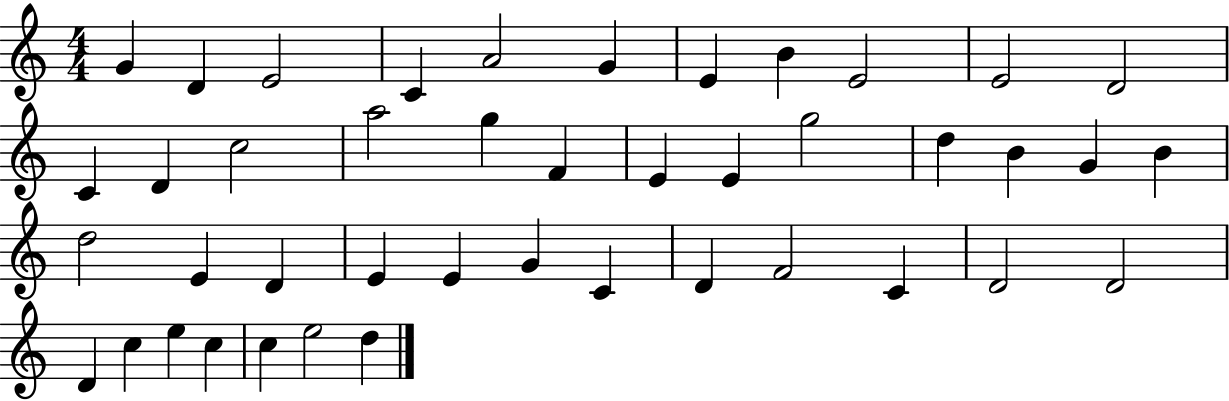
G4/q D4/q E4/h C4/q A4/h G4/q E4/q B4/q E4/h E4/h D4/h C4/q D4/q C5/h A5/h G5/q F4/q E4/q E4/q G5/h D5/q B4/q G4/q B4/q D5/h E4/q D4/q E4/q E4/q G4/q C4/q D4/q F4/h C4/q D4/h D4/h D4/q C5/q E5/q C5/q C5/q E5/h D5/q